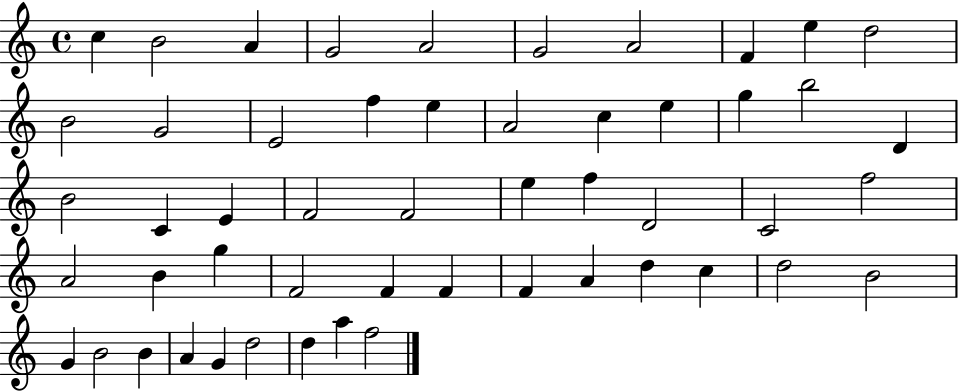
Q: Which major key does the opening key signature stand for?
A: C major